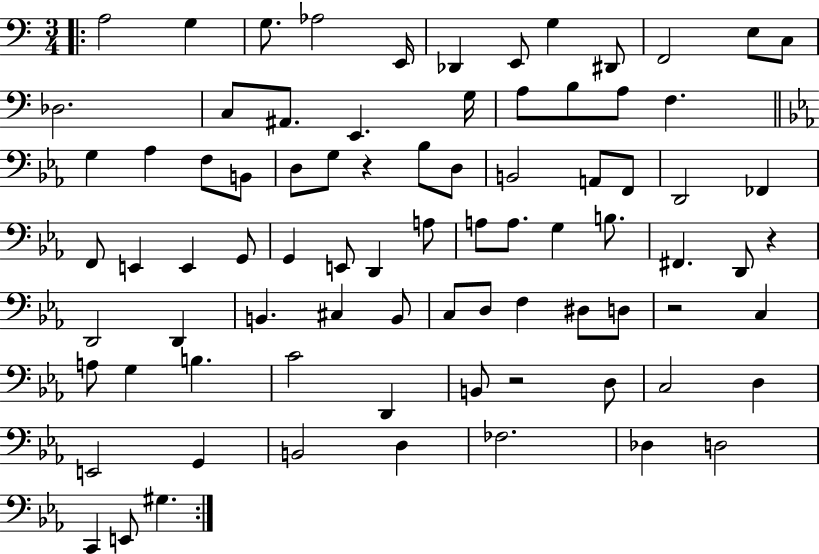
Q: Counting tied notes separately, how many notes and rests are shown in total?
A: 82